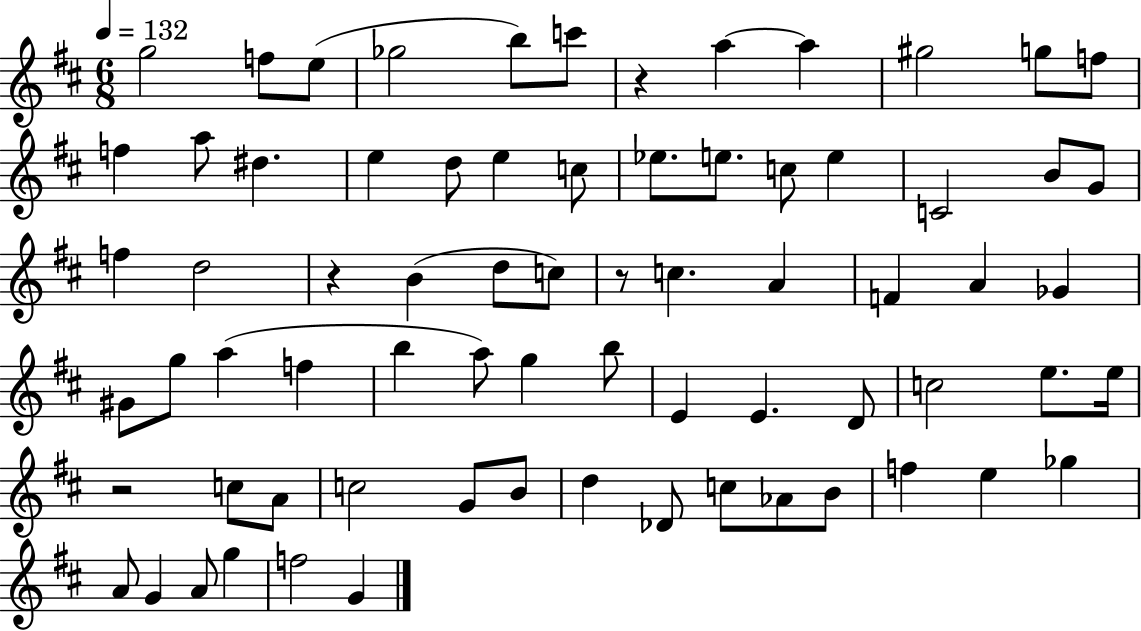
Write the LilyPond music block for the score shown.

{
  \clef treble
  \numericTimeSignature
  \time 6/8
  \key d \major
  \tempo 4 = 132
  g''2 f''8 e''8( | ges''2 b''8) c'''8 | r4 a''4~ a''4 | gis''2 g''8 f''8 | \break f''4 a''8 dis''4. | e''4 d''8 e''4 c''8 | ees''8. e''8. c''8 e''4 | c'2 b'8 g'8 | \break f''4 d''2 | r4 b'4( d''8 c''8) | r8 c''4. a'4 | f'4 a'4 ges'4 | \break gis'8 g''8 a''4( f''4 | b''4 a''8) g''4 b''8 | e'4 e'4. d'8 | c''2 e''8. e''16 | \break r2 c''8 a'8 | c''2 g'8 b'8 | d''4 des'8 c''8 aes'8 b'8 | f''4 e''4 ges''4 | \break a'8 g'4 a'8 g''4 | f''2 g'4 | \bar "|."
}